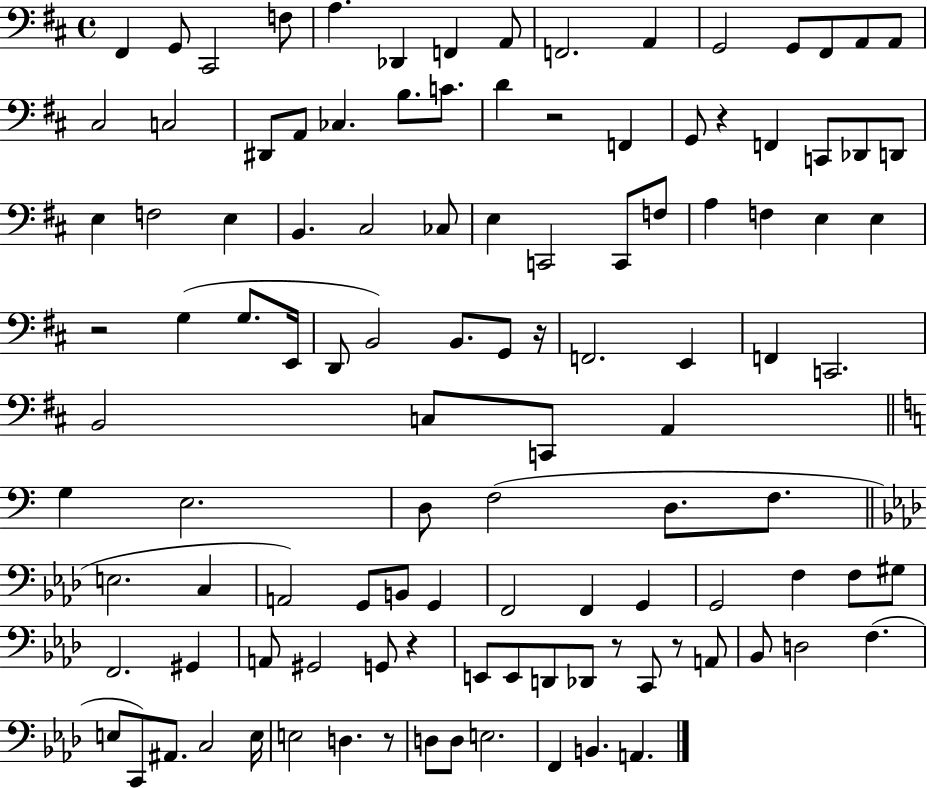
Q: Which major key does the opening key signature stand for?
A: D major